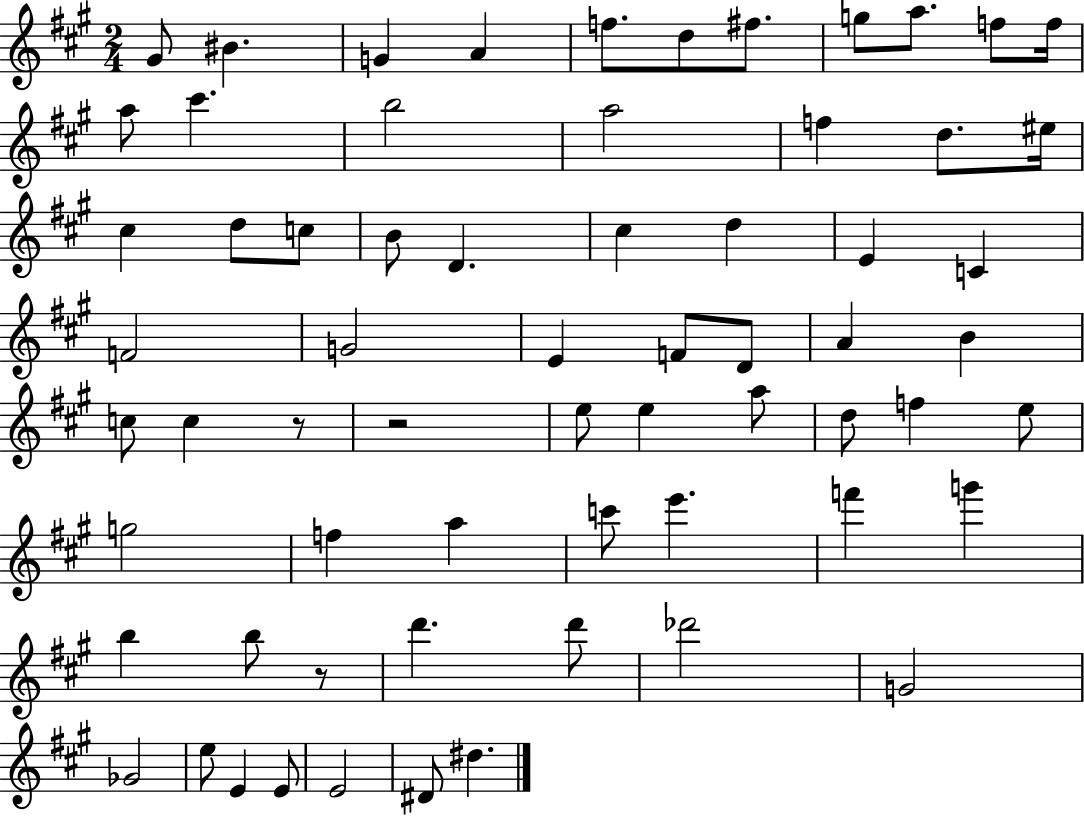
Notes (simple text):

G#4/e B#4/q. G4/q A4/q F5/e. D5/e F#5/e. G5/e A5/e. F5/e F5/s A5/e C#6/q. B5/h A5/h F5/q D5/e. E#5/s C#5/q D5/e C5/e B4/e D4/q. C#5/q D5/q E4/q C4/q F4/h G4/h E4/q F4/e D4/e A4/q B4/q C5/e C5/q R/e R/h E5/e E5/q A5/e D5/e F5/q E5/e G5/h F5/q A5/q C6/e E6/q. F6/q G6/q B5/q B5/e R/e D6/q. D6/e Db6/h G4/h Gb4/h E5/e E4/q E4/e E4/h D#4/e D#5/q.